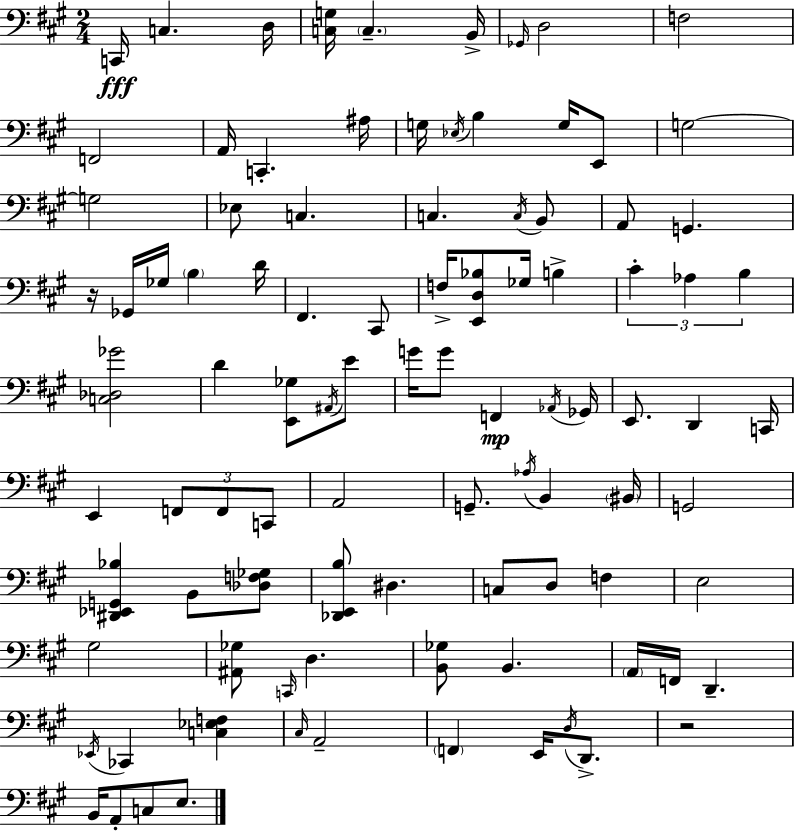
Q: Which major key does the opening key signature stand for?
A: A major